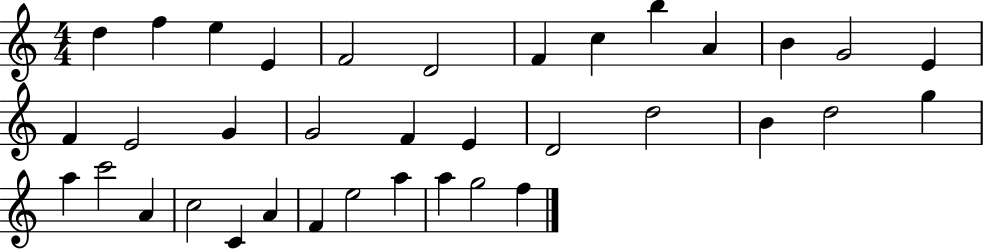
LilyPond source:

{
  \clef treble
  \numericTimeSignature
  \time 4/4
  \key c \major
  d''4 f''4 e''4 e'4 | f'2 d'2 | f'4 c''4 b''4 a'4 | b'4 g'2 e'4 | \break f'4 e'2 g'4 | g'2 f'4 e'4 | d'2 d''2 | b'4 d''2 g''4 | \break a''4 c'''2 a'4 | c''2 c'4 a'4 | f'4 e''2 a''4 | a''4 g''2 f''4 | \break \bar "|."
}